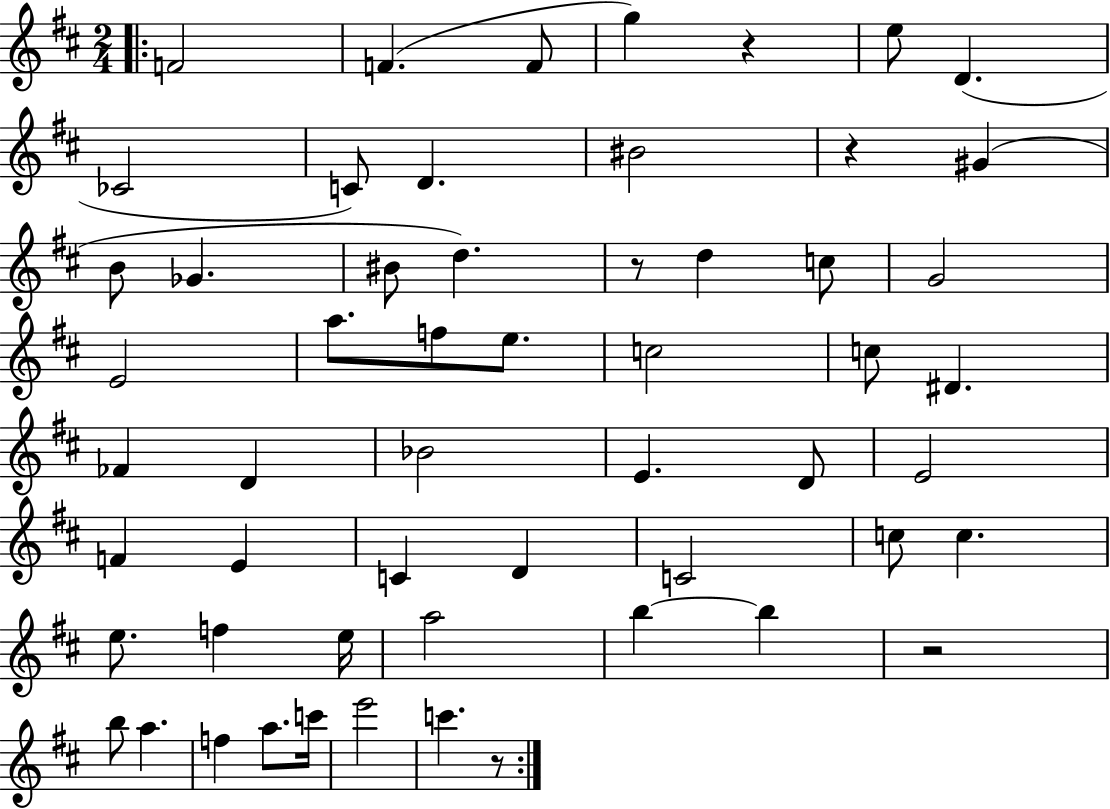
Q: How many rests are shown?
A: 5